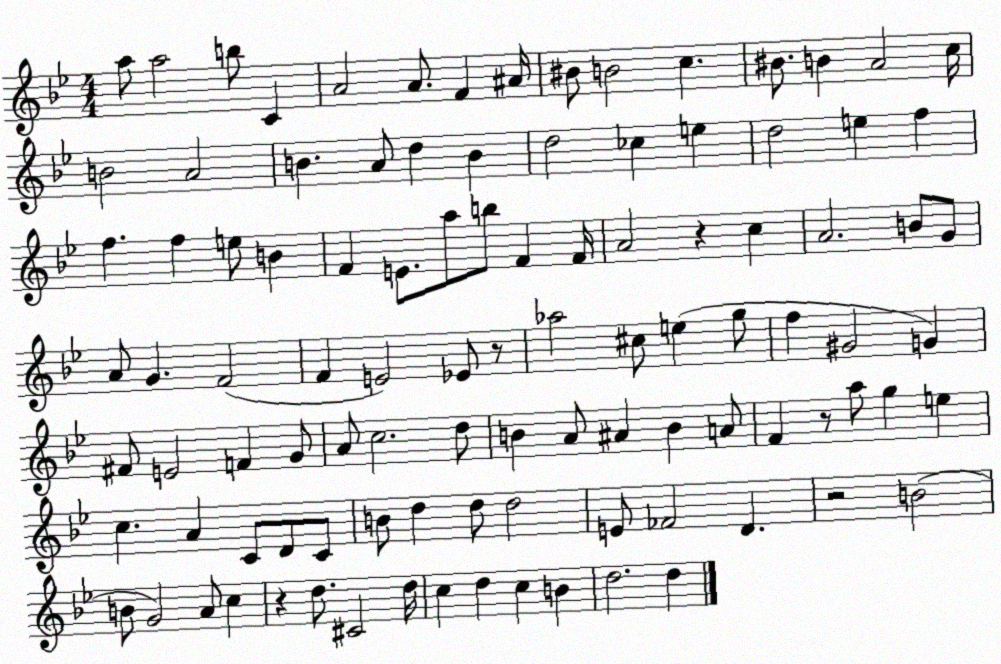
X:1
T:
M:4/4
L:1/8
K:Bb
a a4 =b C2 | A4 A3/2 F2 ^A/2 | ^B =B4 c3 | ^B3/2 =B2 A4 c/2 |
=B4 A4 | =B3 A d2 =B2 | d4 _c2 =e2 | d4 =e2 f2 |
f3 f2 =e =B2 | F2 =E3/2 a =b F2 F/2 | A4 z2 c2 | A6 =B G |
A G3 (F4 | F2 =E4) _E z | _a4 ^c (=e2 g | f2 ^G4 =G2) |
^F =E4 =F2 G | A c6 d | =B2 A ^A2 =B2 =A | F2 z a g2 =e2 |
c3 A2 C D C | =B d2 d d4 | =E _F4 D3 | z4 (=B4 |
=B G4) A c2 | z2 d3/2 ^C4 d/2 | c2 d2 c2 =B2 | d6 d2 |]